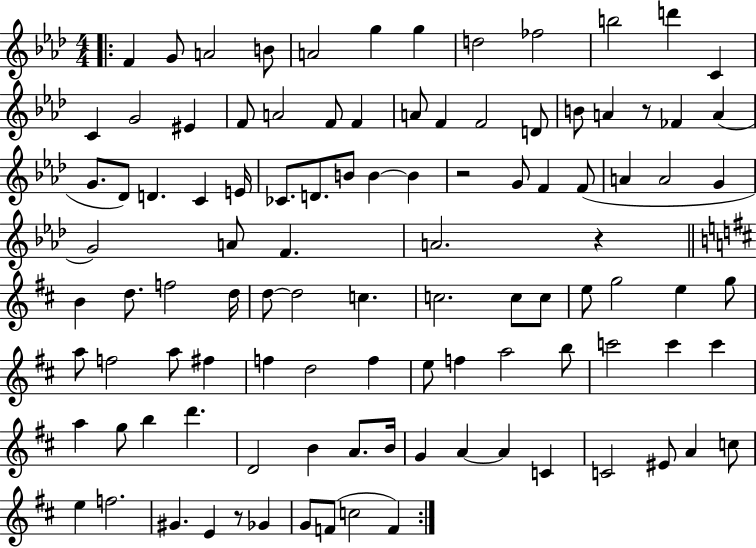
{
  \clef treble
  \numericTimeSignature
  \time 4/4
  \key aes \major
  \repeat volta 2 { \bar ".|:" f'4 g'8 a'2 b'8 | a'2 g''4 g''4 | d''2 fes''2 | b''2 d'''4 c'4 | \break c'4 g'2 eis'4 | f'8 a'2 f'8 f'4 | a'8 f'4 f'2 d'8 | b'8 a'4 r8 fes'4 a'4( | \break g'8. des'8) d'4. c'4 e'16 | ces'8. d'8. b'8 b'4~ b'4 | r2 g'8 f'4 f'8( | a'4 a'2 g'4 | \break g'2) a'8 f'4. | a'2. r4 | \bar "||" \break \key b \minor b'4 d''8. f''2 d''16 | d''8~ d''2 c''4. | c''2. c''8 c''8 | e''8 g''2 e''4 g''8 | \break a''8 f''2 a''8 fis''4 | f''4 d''2 f''4 | e''8 f''4 a''2 b''8 | c'''2 c'''4 c'''4 | \break a''4 g''8 b''4 d'''4. | d'2 b'4 a'8. b'16 | g'4 a'4~ a'4 c'4 | c'2 eis'8 a'4 c''8 | \break e''4 f''2. | gis'4. e'4 r8 ges'4 | g'8 f'8( c''2 f'4) | }
}